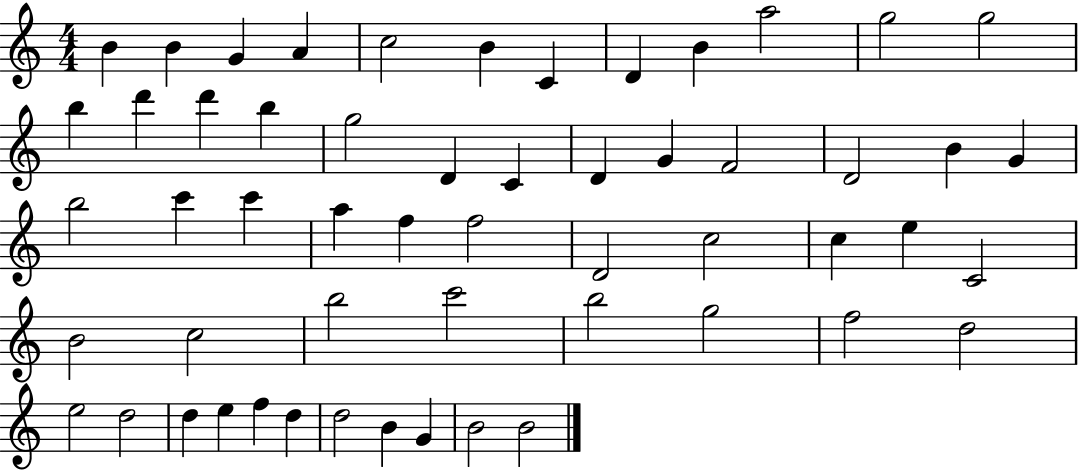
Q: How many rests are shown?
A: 0